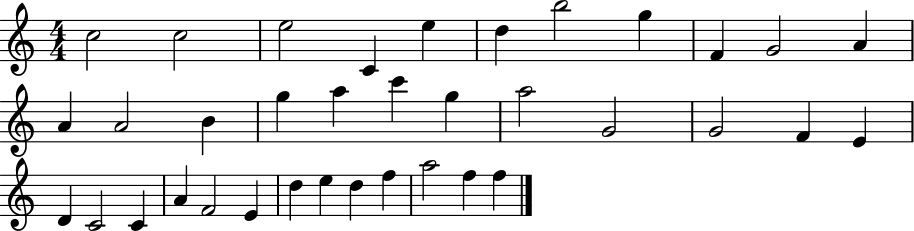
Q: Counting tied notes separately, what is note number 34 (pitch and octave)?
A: A5